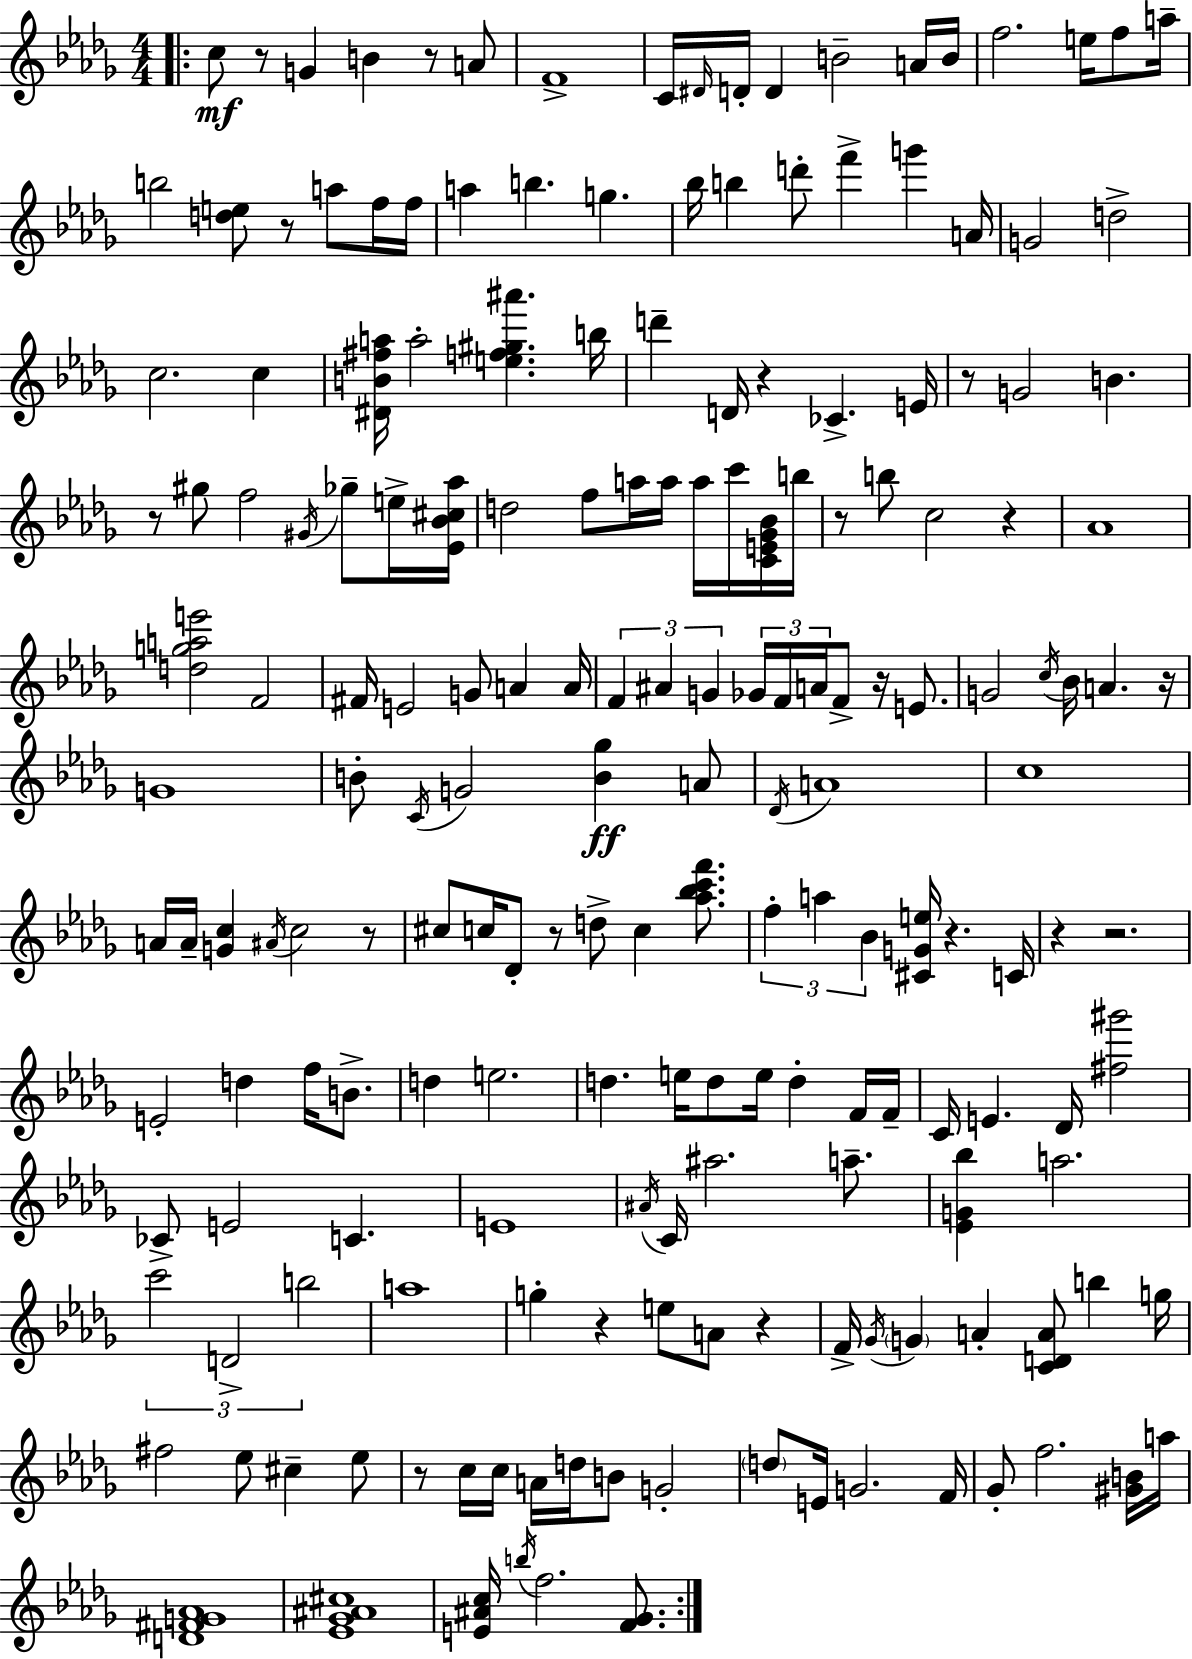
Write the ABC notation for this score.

X:1
T:
M:4/4
L:1/8
K:Bbm
|: !mf!c z =G2 =B2 z =A | !accent!F8 | C/2 {^D/2} .=D/2 =D2 !tenuto!=B4 =A/2 =B/2 | f6 =e/2 f !tenuto!=a/2 |
=b4 [=d=e] z =a f/2 f/2 | =a2 =b3 =g3 | b/2 =b2 .=d' !accent!f'2 =g'2 =A/2 | =G4 !accent!=d4 |
c6 c2 | [^D=B^f=a]/2 .=a4 [=e=f^g^a']3 =b/2 | !tenuto!=d'2 =D/2 z2 !accent!_C3 =E/2 | z =G4 =B3 |
z ^g f4 {/^G/2} !tenuto!_g !accent!=e/2 [_EB^ca]/2 | =d4 f =a/2 =a/2 =a/2 c'/2 [C=EGB]/2 =b/2 | z =b c4 z2 | A8 |
[=d=g=a=e']4 F4 | ^F/2 =E4 =G =A2 =A/2 | (3F2 ^A2 =G2 (3_G/2 F/2 =A/2 !accent!F z/2 =E3/2 | =G4 {/c/2} B/2 =A3 z/2 |
=G8 | .=B {/C/2} =G4 !ff![=B_g]2 =A | {/D/2} =A8 | c8 |
=A/2 !tenuto!=A/2 [=Gc]2 {/^A/2} c4 z | ^c =c/2 .D z !accent!=d =c2 [ab=c'f']3/2 | (3.f2 =a2 B2 [^C=G=e]/2 z3 =C/2 | z2 z6 |
.=E4 =d2 f/2 !accent!=B3/2 | =d2 =e6 | =d3 =e/2 =d =e/2 .=d2 F/2 !tenuto!F/2 | C/2 =E3 D/2 [^f^g']4 |
!accent!_C =E4 =C3 | =E8 | {/^A/2} C/2 ^a6 !tenuto!=a3/2 | [E=Gb]2 =a6 |
(3c'4 !accent!=D4 =b4 | =a8 | .=g2 z2 =e =A z2 | !accent!F/2 {/G/2} =G2 .=A2 [C=D=A] =b2 =g/2 |
^f4 e !tenuto!^c2 e | z c/2 c/2 =A/2 =d/2 =B .=G4 | =d =E/2 =G6 F/2 | .G f6 [^G=B]/2 =a/2 |
[=D^F=GA]8 | [EG^A^c]8 | [=E^Ac]/2 {/=b/2} f6 [FG]3/2 :|